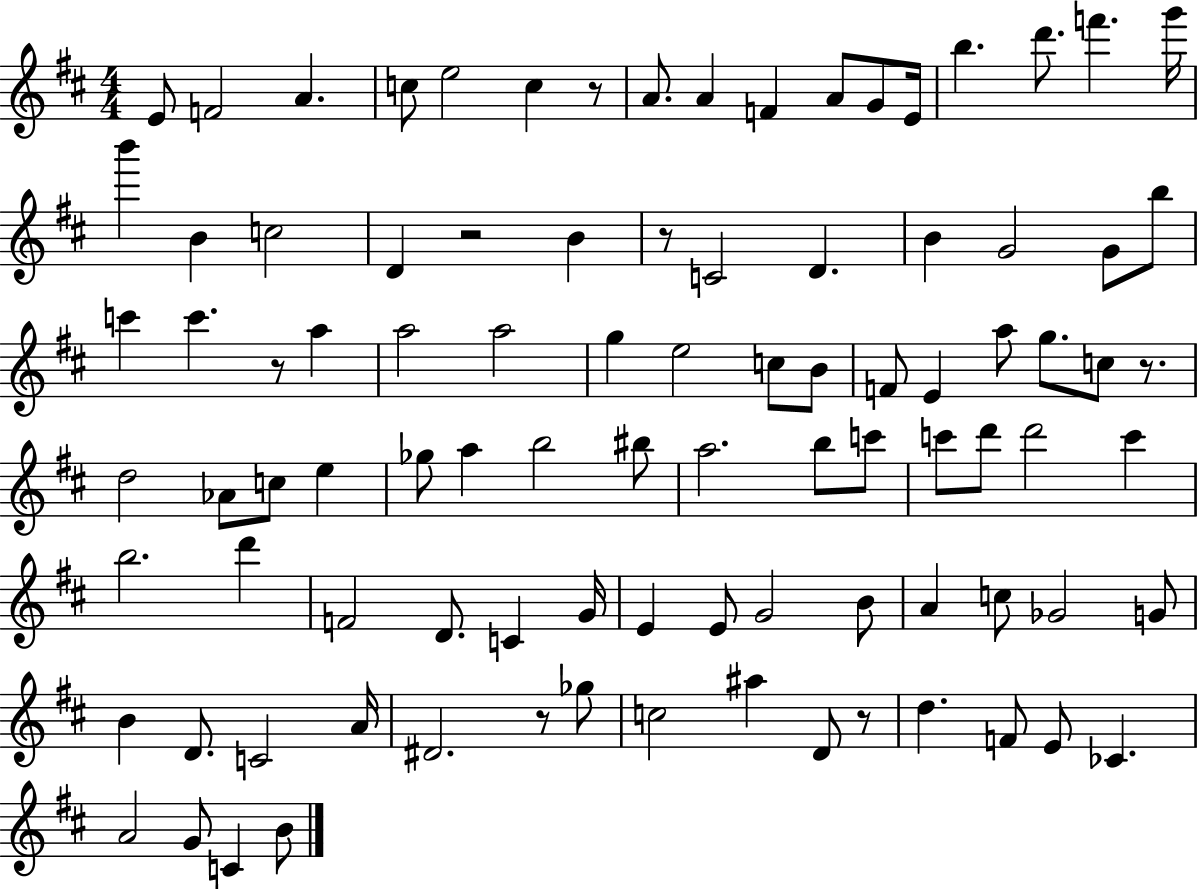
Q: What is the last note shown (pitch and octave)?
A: B4